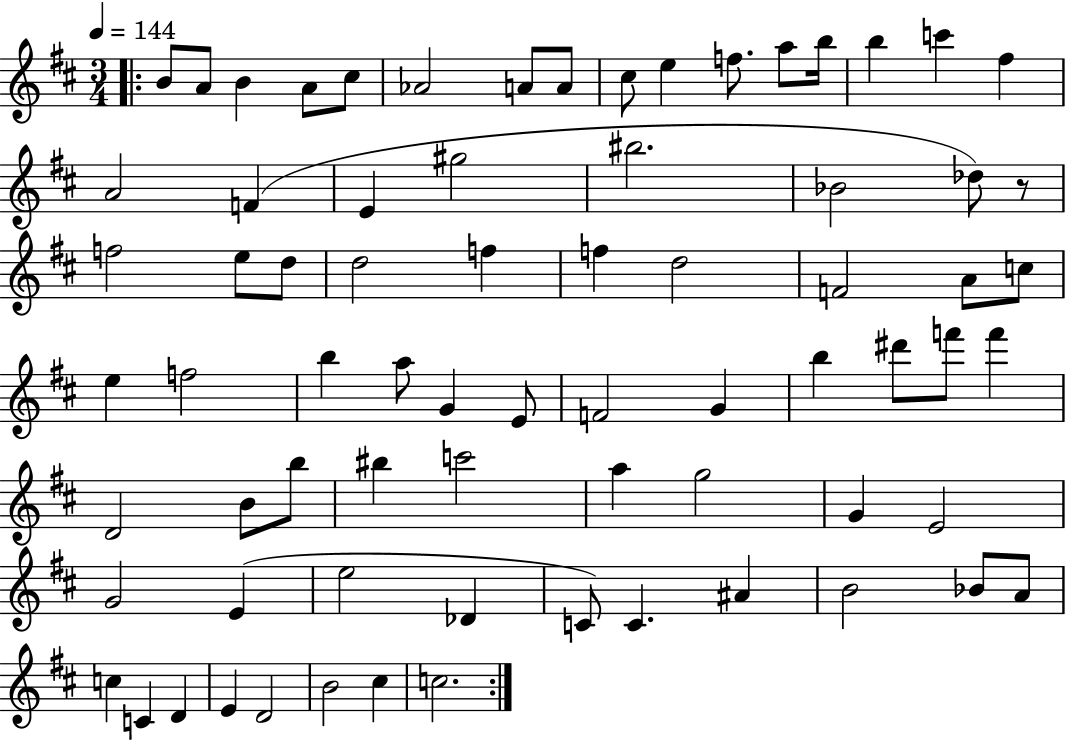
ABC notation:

X:1
T:
M:3/4
L:1/8
Q:1/4=144
K:D
|: B A B2 A c | _A4 =A =A | c e2 =f3/2 a b/2 | b2 =c'2 f2 |
A4 (=F2 | E2 ^g4 | ^b6 | _B4 _d) z |
=f4 e d | d4 =f2 | =f2 d4 | =F4 A =c |
e2 =f4 | b2 a G2 E | =F4 G2 | b2 ^d' =f' =f'2 |
D4 B b | ^b2 =c'4 | a2 g4 | G2 E4 |
G4 (E2 | e4 _D2 | =C) =C3 ^A2 | B4 _B A |
=c2 =C2 D2 | E2 D4 | B4 c2 | =c6 :|